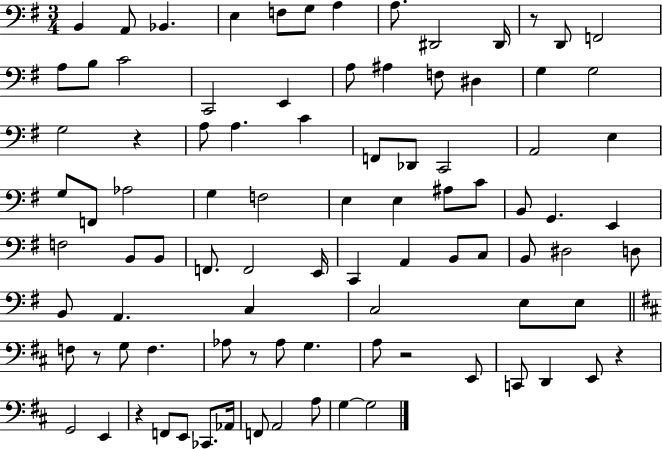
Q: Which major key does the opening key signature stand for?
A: G major